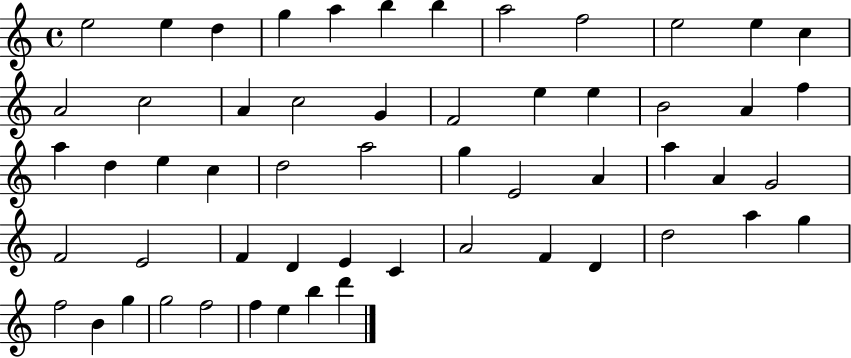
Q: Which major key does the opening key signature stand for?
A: C major